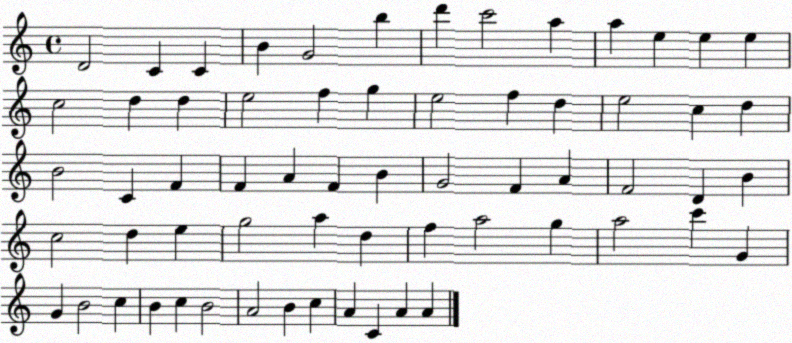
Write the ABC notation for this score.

X:1
T:
M:C
L:1/8
K:C
D4 C2 C2 | B2 G4 b2 | d'2 c'4 a2 | a2 e2 e2 e2 |
c4 d2 d2 | e4 f2 g2 | e4 f2 d2 | e4 c2 d2 |
B4 C2 F2 | F2 A2 F2 B2 | G4 F2 A2 | F4 D2 B2 |
c4 d2 e2 | g4 a2 d2 | f2 a4 g2 | a4 c'2 G2 |
G2 B4 c2 | B2 c2 B4 | A4 B2 c2 | A2 C2 A2 A2 |]